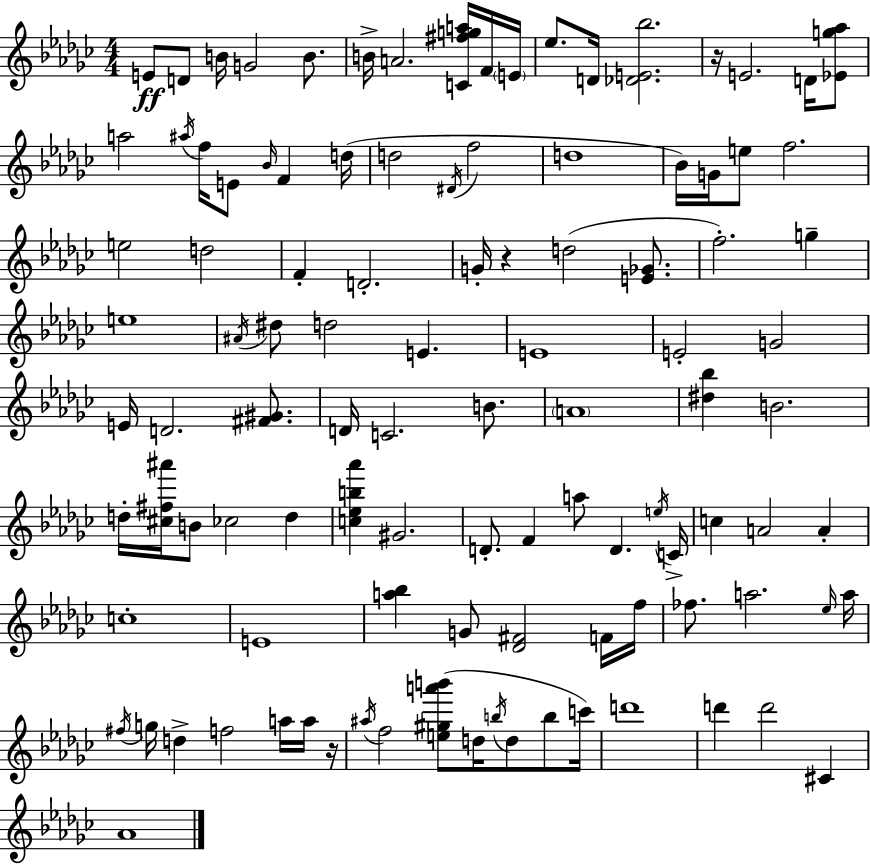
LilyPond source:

{
  \clef treble
  \numericTimeSignature
  \time 4/4
  \key ees \minor
  e'8\ff d'8 b'16 g'2 b'8. | b'16-> a'2. <c' fis'' g'' a''>16 f'16 \parenthesize e'16 | ees''8. d'16 <des' e' bes''>2. | r16 e'2. d'16 <ees' g'' aes''>8 | \break a''2 \acciaccatura { ais''16 } f''16 e'8 \grace { bes'16 } f'4 d''16( | d''2 \acciaccatura { dis'16 } f''2 | d''1 | bes'16) g'16 e''8 f''2. | \break e''2 d''2 | f'4-. d'2.-. | g'16-. r4 d''2( <e' ges'>8. | f''2.-.) g''4-- | \break e''1 | \acciaccatura { ais'16 } dis''8 d''2 e'4. | e'1 | e'2-. g'2 | \break e'16 d'2. <fis' gis'>8. | d'16 c'2. b'8. | \parenthesize a'1 | <dis'' bes''>4 b'2. | \break d''16-. <cis'' fis'' ais'''>16 b'8 ces''2 d''4 | <c'' ees'' b'' aes'''>4 gis'2. | d'8.-. f'4 a''8 d'4. \acciaccatura { e''16 } c'16-> | c''4 a'2 a'4-. | \break c''1-. | e'1 | <a'' bes''>4 g'8 <des' fis'>2 f'16 f''16 | fes''8. a''2. \grace { ees''16 } a''16 | \break \acciaccatura { fis''16 } g''16 d''4-> f''2 a''16 a''16 r16 | \acciaccatura { ais''16 } f''2 <e'' gis'' a''' b'''>8( d''16 \acciaccatura { b''16 } d''8 b''8 c'''16) | d'''1 | d'''4 d'''2 cis'4 | \break aes'1 | \bar "|."
}